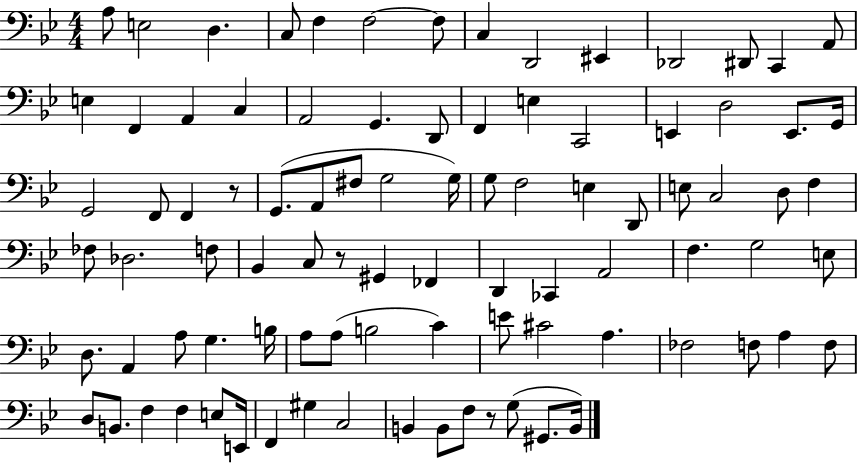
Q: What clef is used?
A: bass